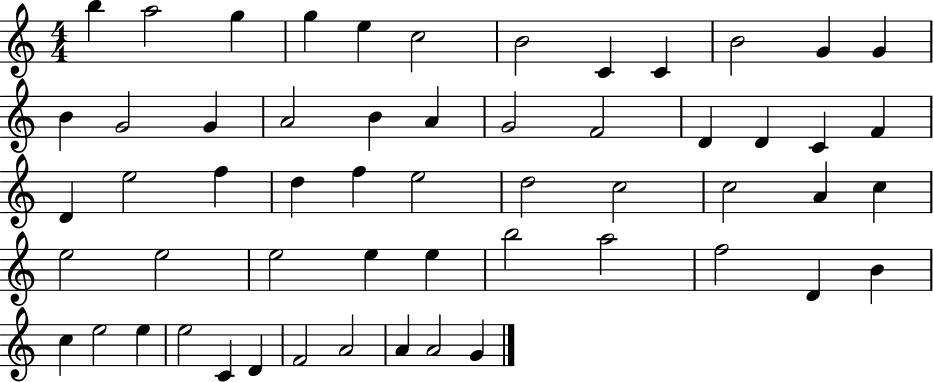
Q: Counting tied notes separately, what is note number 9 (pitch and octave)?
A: C4